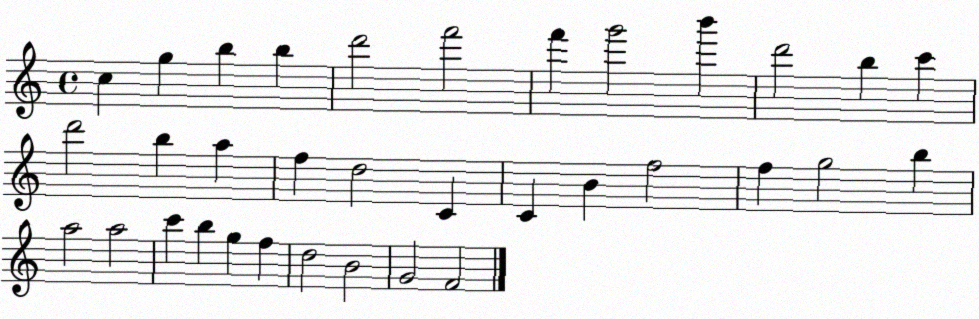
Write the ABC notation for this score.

X:1
T:
M:C
L:1/8
K:C
c2 g2 b2 b2 | d'4 f'4 | f'2 g'4 b'2 | d'4 b2 c'2 |
d'4 b2 a2 | f2 d4 C2 | C2 B2 f4 | f2 g4 b2 |
a4 a4 | c'2 b2 g2 f2 | d4 B4 | G4 F4 |]